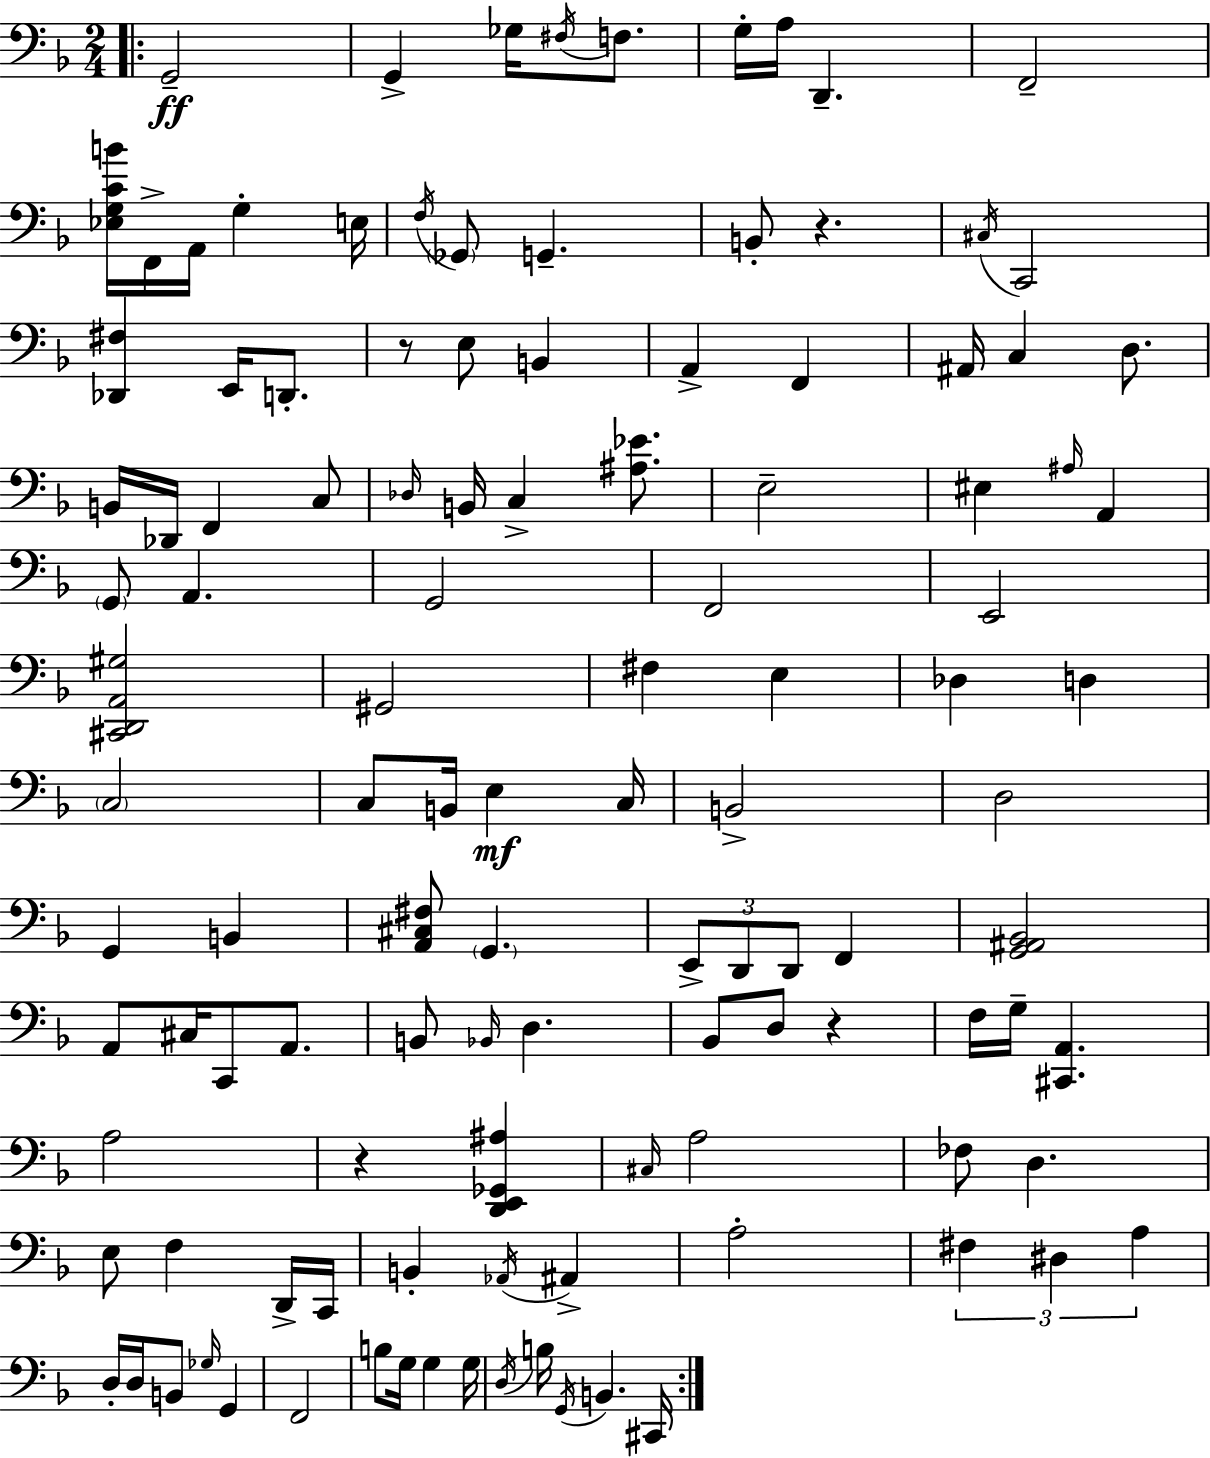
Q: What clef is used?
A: bass